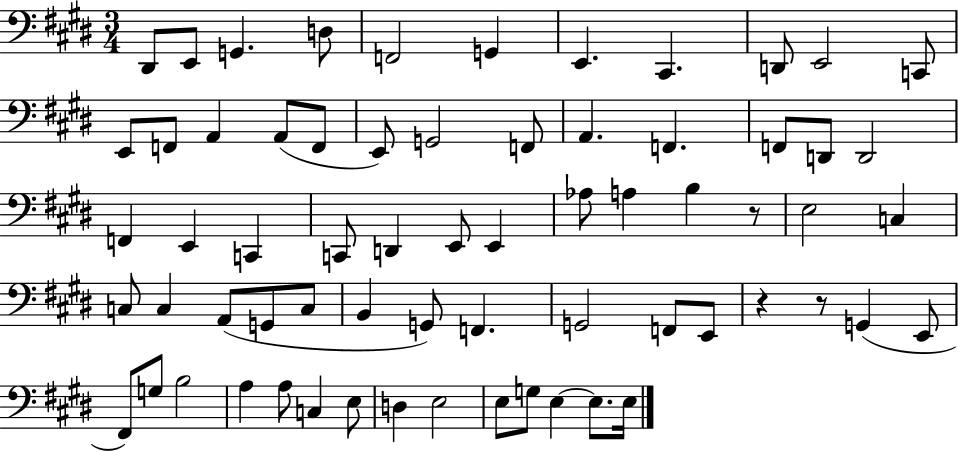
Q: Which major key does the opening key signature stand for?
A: E major